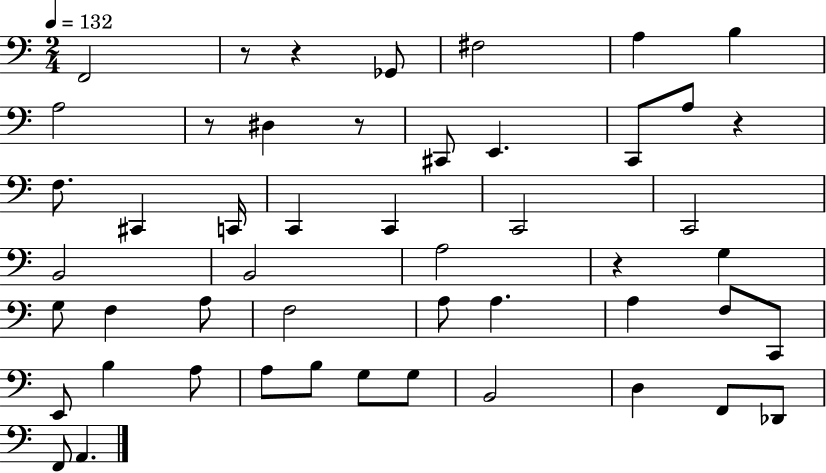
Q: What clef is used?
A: bass